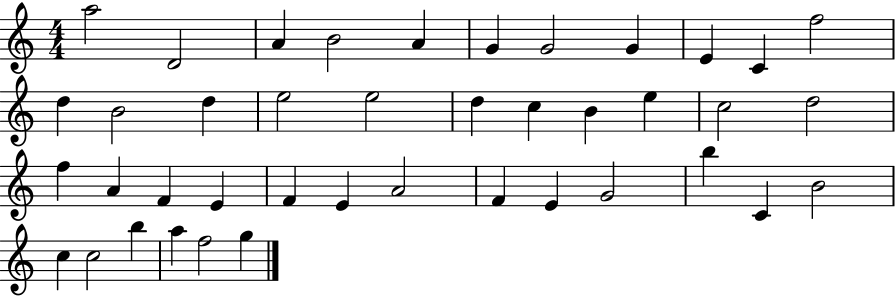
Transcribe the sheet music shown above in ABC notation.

X:1
T:
M:4/4
L:1/8
K:C
a4 D4 | A2 B4 A2 | G2 G4 G2 | E2 C2 f4 |
d2 B4 d2 | e4 e4 | d2 c2 B2 e2 | c4 d4 |
f2 A2 F2 E2 | F2 E2 A4 | F2 E2 G4 | b2 C2 B4 |
c2 c4 b2 | a2 f4 g2 |]